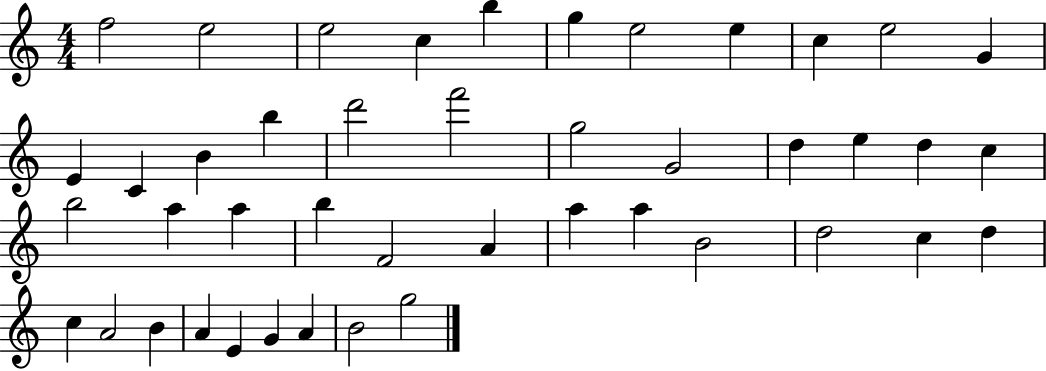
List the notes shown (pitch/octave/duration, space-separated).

F5/h E5/h E5/h C5/q B5/q G5/q E5/h E5/q C5/q E5/h G4/q E4/q C4/q B4/q B5/q D6/h F6/h G5/h G4/h D5/q E5/q D5/q C5/q B5/h A5/q A5/q B5/q F4/h A4/q A5/q A5/q B4/h D5/h C5/q D5/q C5/q A4/h B4/q A4/q E4/q G4/q A4/q B4/h G5/h